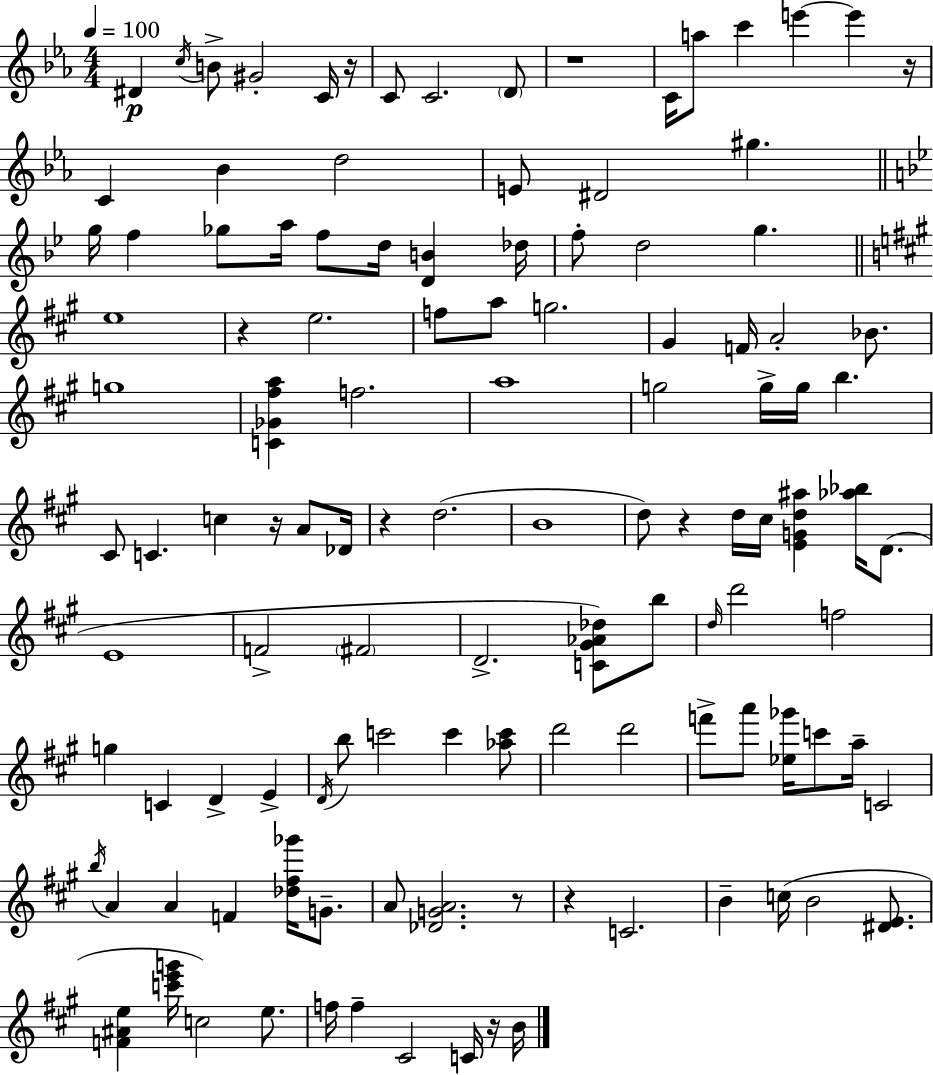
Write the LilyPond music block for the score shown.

{
  \clef treble
  \numericTimeSignature
  \time 4/4
  \key ees \major
  \tempo 4 = 100
  dis'4\p \acciaccatura { c''16 } b'8-> gis'2-. c'16 r16 | c'8 c'2. \parenthesize d'8 | r1 | c'16 a''8 c'''4 e'''4~ e'''4 r16 | \break c'4 bes'4 d''2 | e'8 dis'2 gis''4. | \bar "||" \break \key g \minor g''16 f''4 ges''8 a''16 f''8 d''16 <d' b'>4 des''16 | f''8-. d''2 g''4. | \bar "||" \break \key a \major e''1 | r4 e''2. | f''8 a''8 g''2. | gis'4 f'16 a'2-. bes'8. | \break g''1 | <c' ges' fis'' a''>4 f''2. | a''1 | g''2 g''16-> g''16 b''4. | \break cis'8 c'4. c''4 r16 a'8 des'16 | r4 d''2.( | b'1 | d''8) r4 d''16 cis''16 <e' g' d'' ais''>4 <aes'' bes''>16 d'8.( | \break e'1 | f'2-> \parenthesize fis'2 | d'2.-> <c' gis' aes' des''>8) b''8 | \grace { d''16 } d'''2 f''2 | \break g''4 c'4 d'4-> e'4-> | \acciaccatura { d'16 } b''8 c'''2 c'''4 <aes'' c'''>8 | d'''2 d'''2 | f'''8-> a'''8 <ees'' ges'''>16 c'''8 a''16-- c'2 | \break \acciaccatura { b''16 } a'4 a'4 f'4 <des'' fis'' ges'''>16 g'8.-- | a'8 <des' g' a'>2. r8 | r4 c'2. | b'4-- c''16( b'2 <dis' e'>8. | \break <f' ais' e''>4 <c''' e''' g'''>16 c''2) e''8. | f''16 f''4-- cis'2 c'16 r16 b'16 | \bar "|."
}